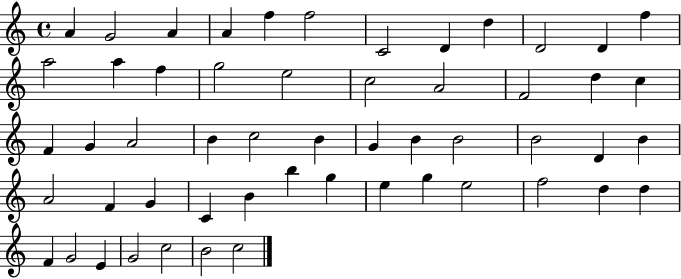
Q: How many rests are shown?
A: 0